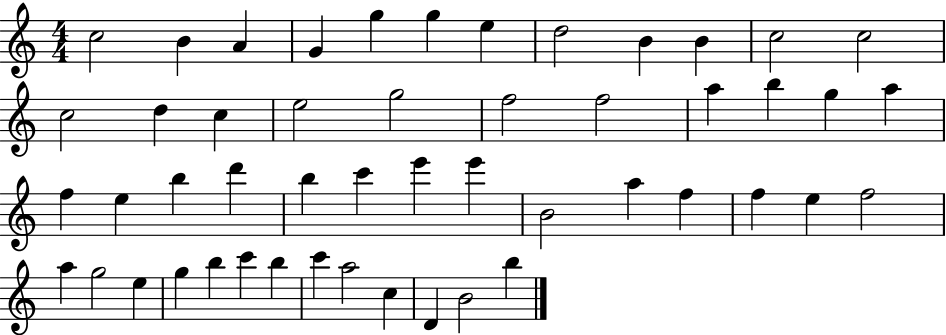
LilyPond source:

{
  \clef treble
  \numericTimeSignature
  \time 4/4
  \key c \major
  c''2 b'4 a'4 | g'4 g''4 g''4 e''4 | d''2 b'4 b'4 | c''2 c''2 | \break c''2 d''4 c''4 | e''2 g''2 | f''2 f''2 | a''4 b''4 g''4 a''4 | \break f''4 e''4 b''4 d'''4 | b''4 c'''4 e'''4 e'''4 | b'2 a''4 f''4 | f''4 e''4 f''2 | \break a''4 g''2 e''4 | g''4 b''4 c'''4 b''4 | c'''4 a''2 c''4 | d'4 b'2 b''4 | \break \bar "|."
}